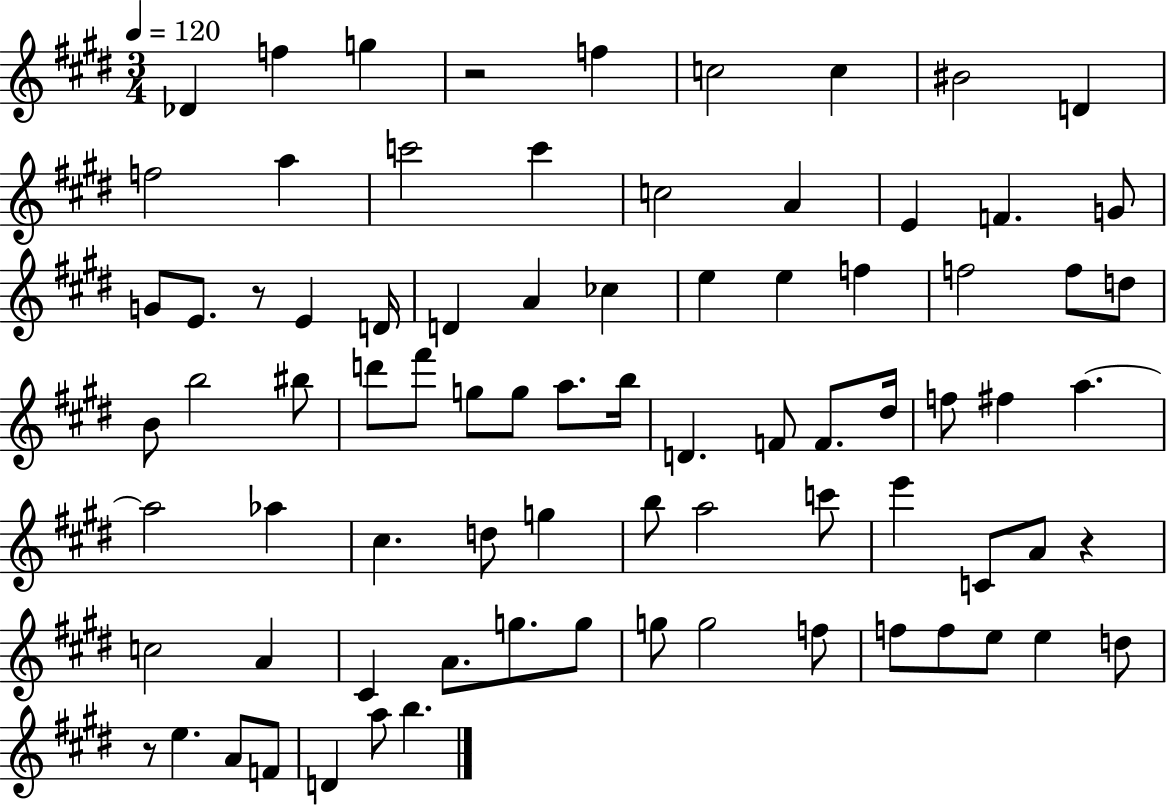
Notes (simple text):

Db4/q F5/q G5/q R/h F5/q C5/h C5/q B#4/h D4/q F5/h A5/q C6/h C6/q C5/h A4/q E4/q F4/q. G4/e G4/e E4/e. R/e E4/q D4/s D4/q A4/q Cb5/q E5/q E5/q F5/q F5/h F5/e D5/e B4/e B5/h B#5/e D6/e F#6/e G5/e G5/e A5/e. B5/s D4/q. F4/e F4/e. D#5/s F5/e F#5/q A5/q. A5/h Ab5/q C#5/q. D5/e G5/q B5/e A5/h C6/e E6/q C4/e A4/e R/q C5/h A4/q C#4/q A4/e. G5/e. G5/e G5/e G5/h F5/e F5/e F5/e E5/e E5/q D5/e R/e E5/q. A4/e F4/e D4/q A5/e B5/q.